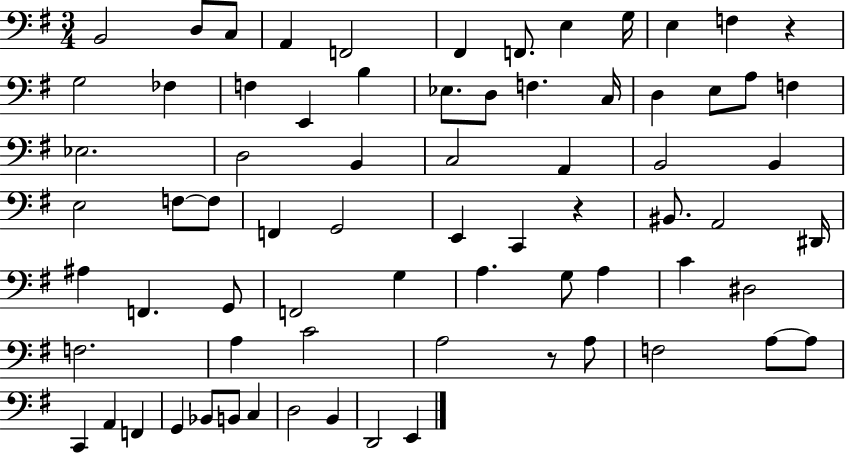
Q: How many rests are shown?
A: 3